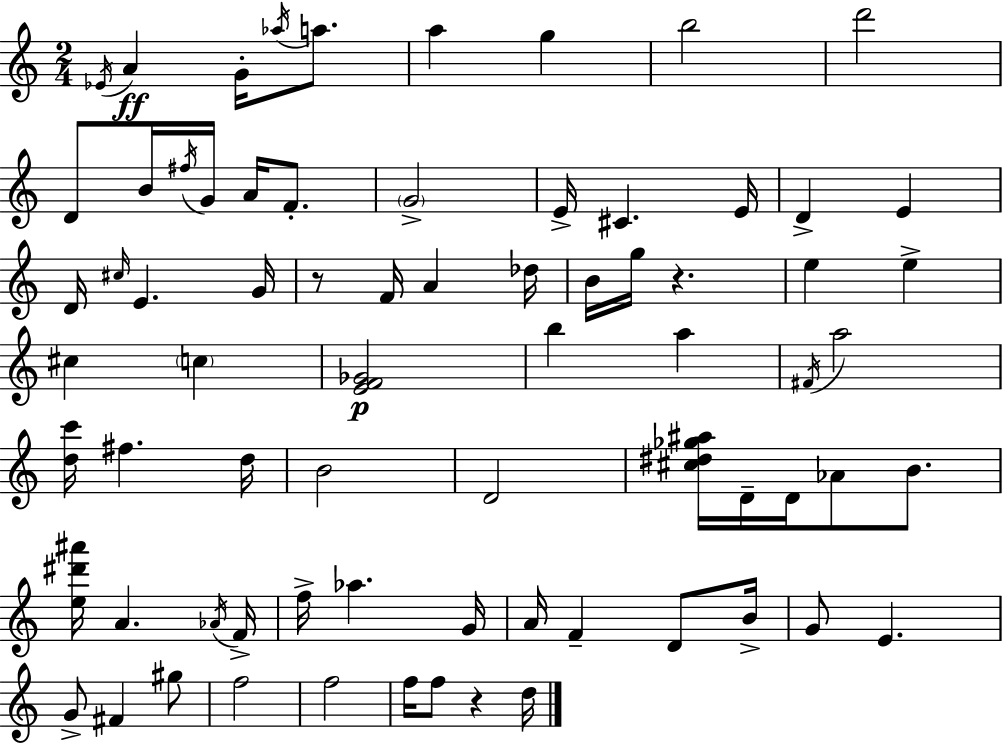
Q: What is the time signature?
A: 2/4